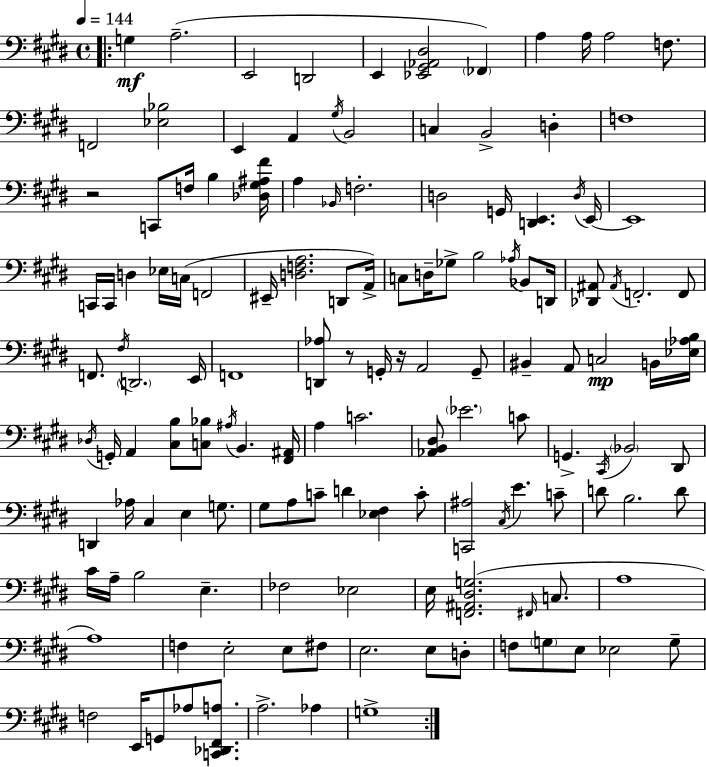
G3/q A3/h. E2/h D2/h E2/q [Eb2,G#2,Ab2,D#3]/h Fb2/q A3/q A3/s A3/h F3/e. F2/h [Eb3,Bb3]/h E2/q A2/q {G#3/s} B2/h C3/q B2/h D3/q F3/w R/h C2/e F3/s B3/q [Db3,G#3,A#3,F#4]/s A3/q {Bb2/s} F3/h. D3/h G2/s [D2,E2]/q. {D3/s} E2/s E2/w C2/s C2/s D3/q Eb3/s C3/s F2/h E#2/s [D3,F3,A3]/h. D2/e A2/s C3/e D3/s Gb3/e B3/h {Ab3/s} Bb2/e D2/s [Db2,A#2]/e {A#2/s} F2/h. F2/e F2/e. {F#3/s} D2/h. E2/s F2/w [D2,Ab3]/e R/e G2/s R/s A2/h G2/e B#2/q A2/e C3/h B2/s [Eb3,Ab3,B3]/s {Db3/s} G2/s A2/q [C#3,B3]/e [C3,Bb3]/e {A#3/s} B2/q. [F#2,A#2]/s A3/q C4/h. [Ab2,B2,D#3]/e Eb4/h. C4/e G2/q. {C#2/s} Bb2/h D#2/e D2/q Ab3/s C#3/q E3/q G3/e. G#3/e A3/e C4/e D4/q [Eb3,F#3]/q C4/e [C2,A#3]/h {C#3/s} E4/q. C4/e D4/e B3/h. D4/e C#4/s A3/s B3/h E3/q. Fb3/h Eb3/h E3/s [F2,A#2,D#3,G3]/h. {F#2/s} C3/e. A3/w A3/w F3/q E3/h E3/e F#3/e E3/h. E3/e D3/e F3/e G3/e E3/e Eb3/h G3/e F3/h E2/s G2/e Ab3/e [C2,Db2,F#2,A3]/e. A3/h. Ab3/q G3/w